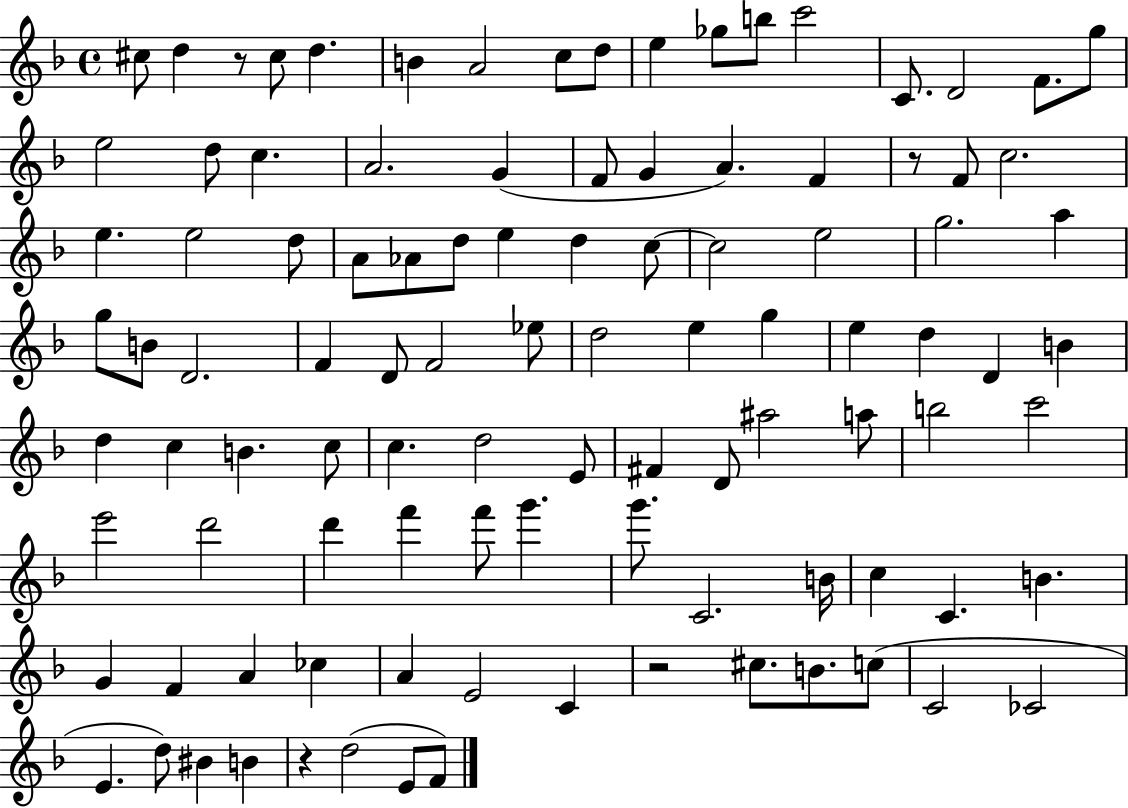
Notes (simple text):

C#5/e D5/q R/e C#5/e D5/q. B4/q A4/h C5/e D5/e E5/q Gb5/e B5/e C6/h C4/e. D4/h F4/e. G5/e E5/h D5/e C5/q. A4/h. G4/q F4/e G4/q A4/q. F4/q R/e F4/e C5/h. E5/q. E5/h D5/e A4/e Ab4/e D5/e E5/q D5/q C5/e C5/h E5/h G5/h. A5/q G5/e B4/e D4/h. F4/q D4/e F4/h Eb5/e D5/h E5/q G5/q E5/q D5/q D4/q B4/q D5/q C5/q B4/q. C5/e C5/q. D5/h E4/e F#4/q D4/e A#5/h A5/e B5/h C6/h E6/h D6/h D6/q F6/q F6/e G6/q. G6/e. C4/h. B4/s C5/q C4/q. B4/q. G4/q F4/q A4/q Cb5/q A4/q E4/h C4/q R/h C#5/e. B4/e. C5/e C4/h Cb4/h E4/q. D5/e B#4/q B4/q R/q D5/h E4/e F4/e